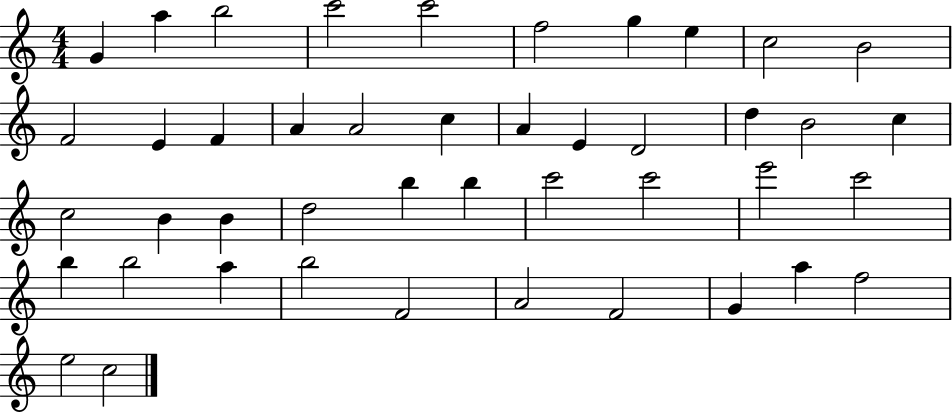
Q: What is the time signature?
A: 4/4